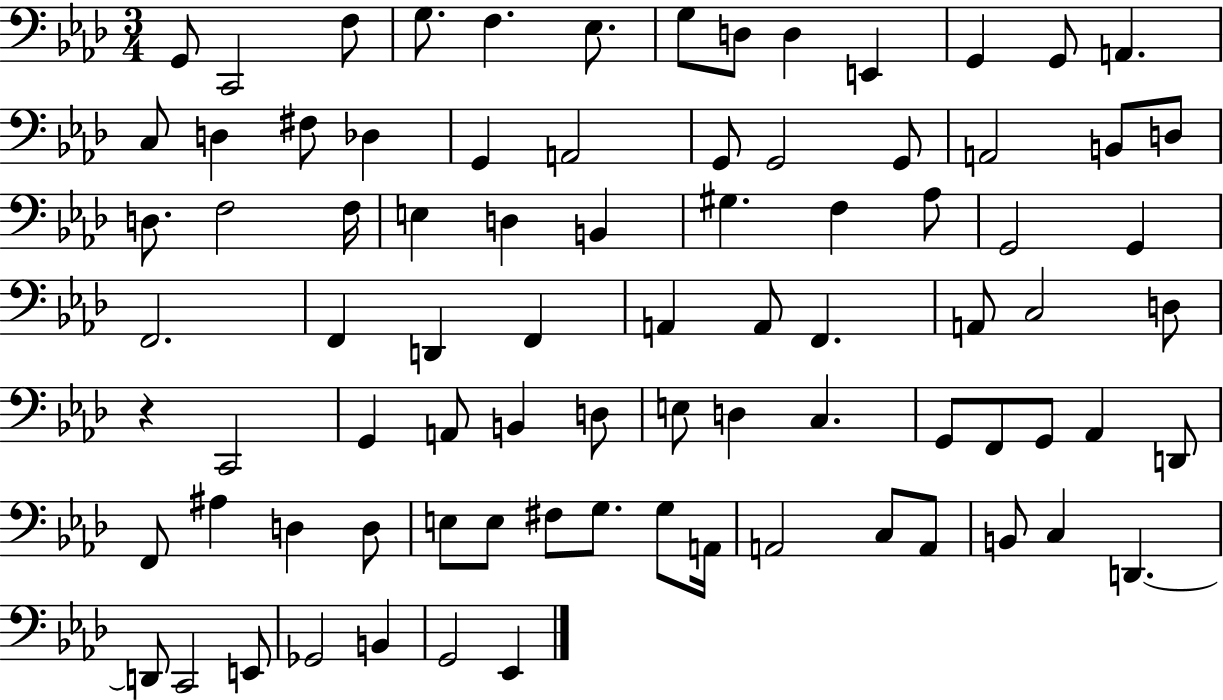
{
  \clef bass
  \numericTimeSignature
  \time 3/4
  \key aes \major
  g,8 c,2 f8 | g8. f4. ees8. | g8 d8 d4 e,4 | g,4 g,8 a,4. | \break c8 d4 fis8 des4 | g,4 a,2 | g,8 g,2 g,8 | a,2 b,8 d8 | \break d8. f2 f16 | e4 d4 b,4 | gis4. f4 aes8 | g,2 g,4 | \break f,2. | f,4 d,4 f,4 | a,4 a,8 f,4. | a,8 c2 d8 | \break r4 c,2 | g,4 a,8 b,4 d8 | e8 d4 c4. | g,8 f,8 g,8 aes,4 d,8 | \break f,8 ais4 d4 d8 | e8 e8 fis8 g8. g8 a,16 | a,2 c8 a,8 | b,8 c4 d,4.~ | \break d,8 c,2 e,8 | ges,2 b,4 | g,2 ees,4 | \bar "|."
}